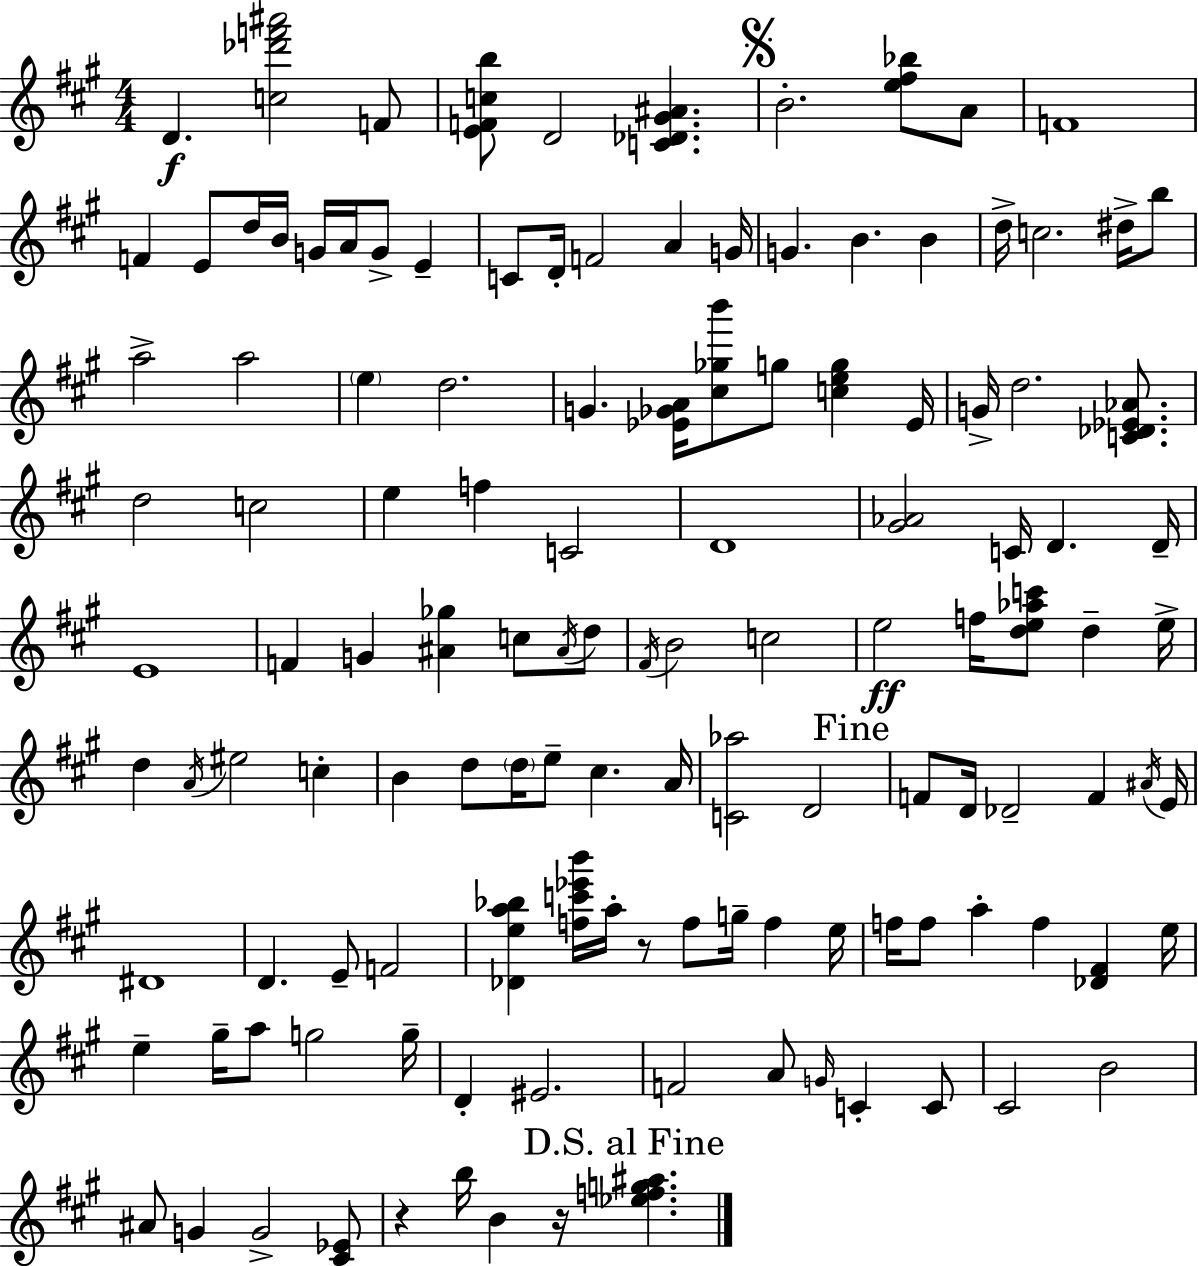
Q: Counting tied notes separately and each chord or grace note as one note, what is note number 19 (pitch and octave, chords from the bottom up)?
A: C4